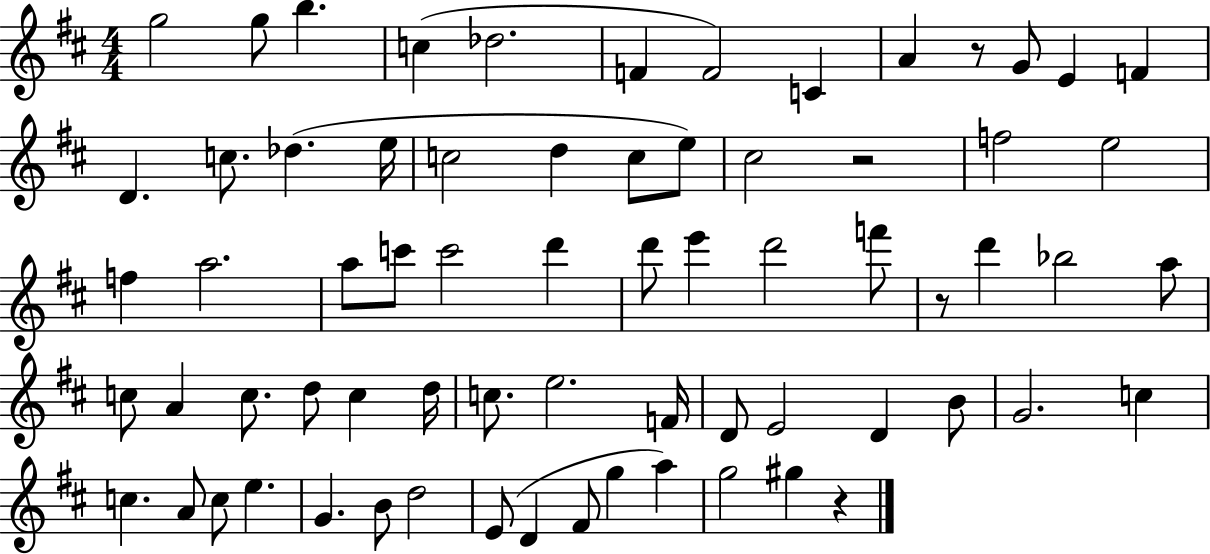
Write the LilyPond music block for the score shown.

{
  \clef treble
  \numericTimeSignature
  \time 4/4
  \key d \major
  g''2 g''8 b''4. | c''4( des''2. | f'4 f'2) c'4 | a'4 r8 g'8 e'4 f'4 | \break d'4. c''8. des''4.( e''16 | c''2 d''4 c''8 e''8) | cis''2 r2 | f''2 e''2 | \break f''4 a''2. | a''8 c'''8 c'''2 d'''4 | d'''8 e'''4 d'''2 f'''8 | r8 d'''4 bes''2 a''8 | \break c''8 a'4 c''8. d''8 c''4 d''16 | c''8. e''2. f'16 | d'8 e'2 d'4 b'8 | g'2. c''4 | \break c''4. a'8 c''8 e''4. | g'4. b'8 d''2 | e'8( d'4 fis'8 g''4 a''4) | g''2 gis''4 r4 | \break \bar "|."
}